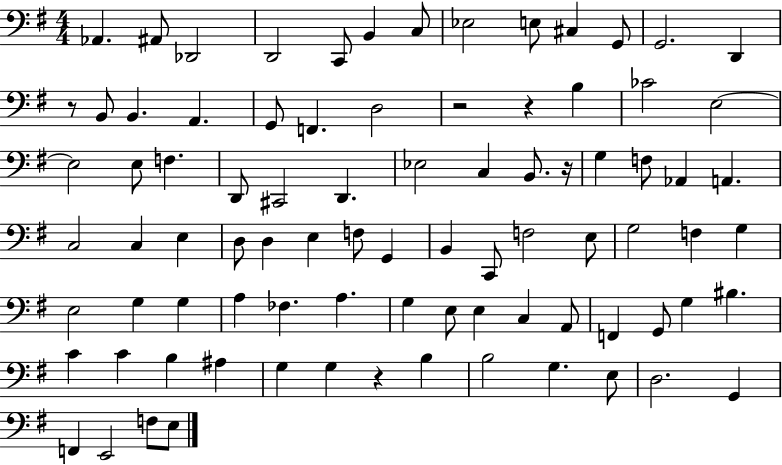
X:1
T:
M:4/4
L:1/8
K:G clef=bass
_A,,3 ^A,, _D,,4 | D,,4 C,, B,,2 C, | _E,4 =E, ^C,2 G,, | G,,6 D,,2 |
z B,, B,,3 A,,3 | G,, =F,,3 D,4 | z4 z2 B,2 | _C4 E,4- |
E,4 E, =F,3 | D,, ^C,,4 D,,3 | _E,4 C,2 B,,3/2 z/2 | G,2 =F, _A,,2 =A,,3 |
C,4 C,2 E,2 | D, D,2 E,2 =F, G,,2 | B,,2 C,, =F,4 E, | G,4 =F,2 G,2 |
E,4 G,2 G,2 | A,2 _F,3 A,3 | G,2 E, E,2 C,2 A,, | =F,,2 G,, G,2 ^B,3 |
C2 C2 B,2 ^A,2 | G,2 G,2 z2 B,2 | B,4 G,3 E, | D,6 G,,2 |
=F,,2 E,,4 =F, E, |]